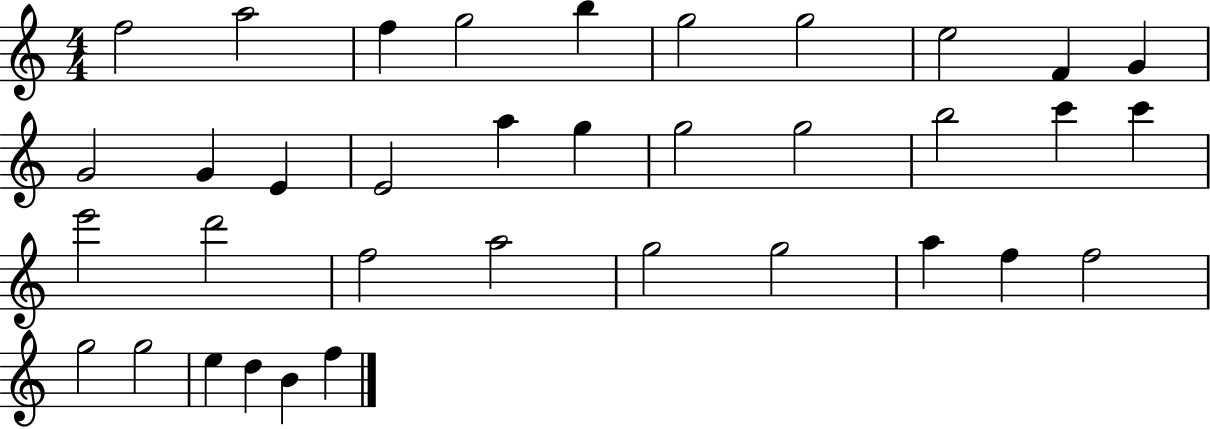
F5/h A5/h F5/q G5/h B5/q G5/h G5/h E5/h F4/q G4/q G4/h G4/q E4/q E4/h A5/q G5/q G5/h G5/h B5/h C6/q C6/q E6/h D6/h F5/h A5/h G5/h G5/h A5/q F5/q F5/h G5/h G5/h E5/q D5/q B4/q F5/q